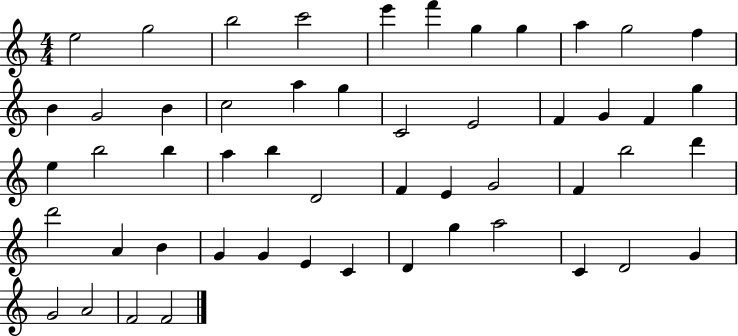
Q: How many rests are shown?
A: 0